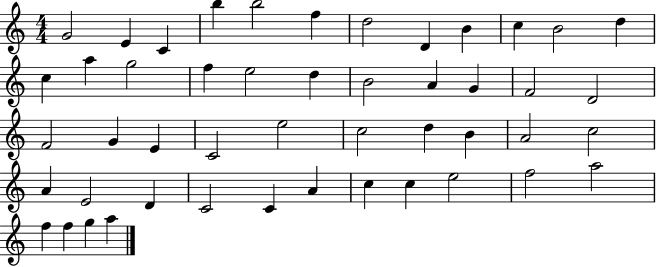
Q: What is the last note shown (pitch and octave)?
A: A5